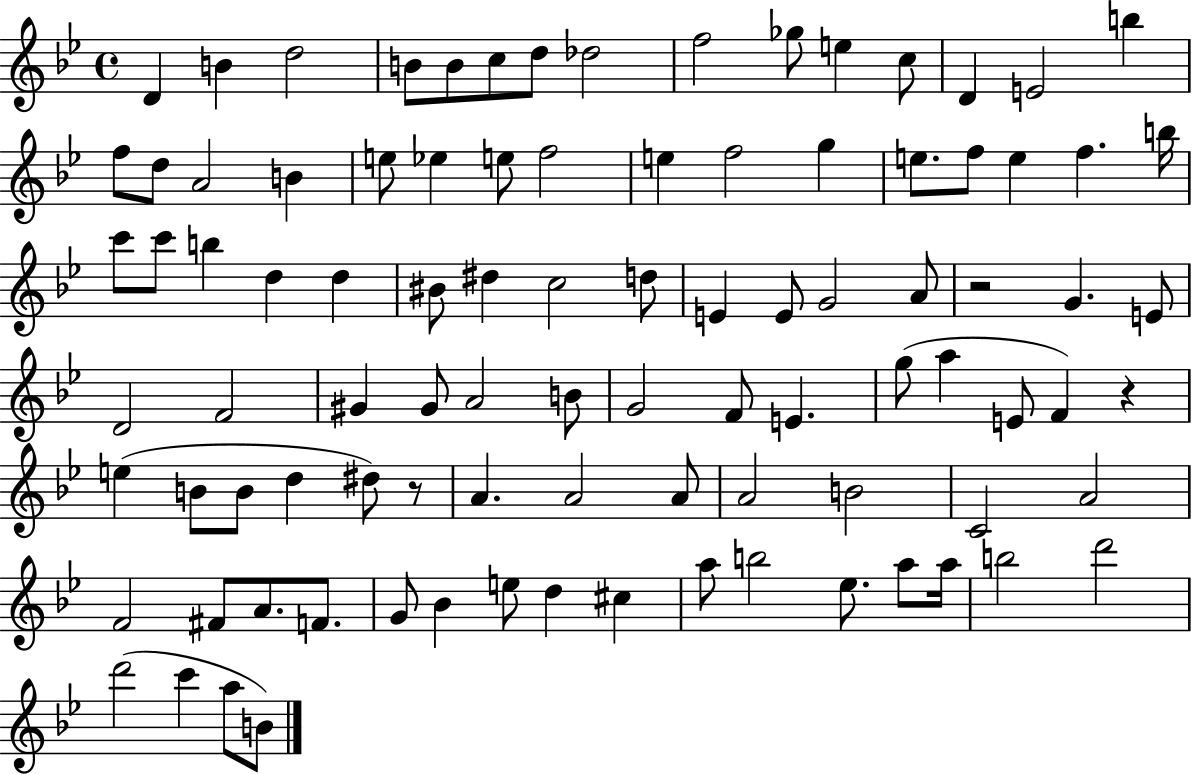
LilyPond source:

{
  \clef treble
  \time 4/4
  \defaultTimeSignature
  \key bes \major
  d'4 b'4 d''2 | b'8 b'8 c''8 d''8 des''2 | f''2 ges''8 e''4 c''8 | d'4 e'2 b''4 | \break f''8 d''8 a'2 b'4 | e''8 ees''4 e''8 f''2 | e''4 f''2 g''4 | e''8. f''8 e''4 f''4. b''16 | \break c'''8 c'''8 b''4 d''4 d''4 | bis'8 dis''4 c''2 d''8 | e'4 e'8 g'2 a'8 | r2 g'4. e'8 | \break d'2 f'2 | gis'4 gis'8 a'2 b'8 | g'2 f'8 e'4. | g''8( a''4 e'8 f'4) r4 | \break e''4( b'8 b'8 d''4 dis''8) r8 | a'4. a'2 a'8 | a'2 b'2 | c'2 a'2 | \break f'2 fis'8 a'8. f'8. | g'8 bes'4 e''8 d''4 cis''4 | a''8 b''2 ees''8. a''8 a''16 | b''2 d'''2 | \break d'''2( c'''4 a''8 b'8) | \bar "|."
}